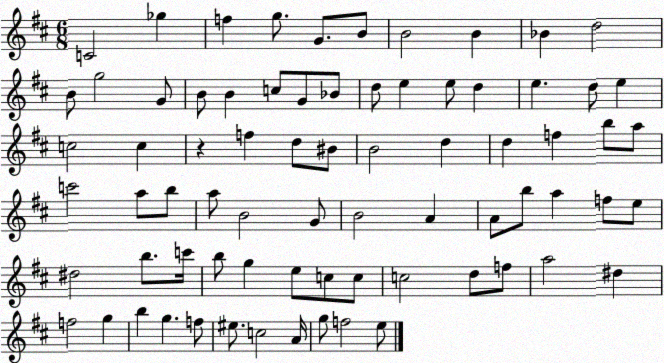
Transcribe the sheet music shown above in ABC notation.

X:1
T:
M:6/8
L:1/8
K:D
=C4 _g2 | =f2 g3/2 G3/2 B | B4 B2 | _B2 d4 |
B g4 G | B B2 =c G _B | d e2 e d2 | e3 d e2 |
=c4 =c2 | z2 =f2 d ^B | B4 d2 | d2 =f2 b a |
=c'4 a b | a B4 G | B4 A2 | A b a2 =f e |
^d4 b3/2 =c'/2 | b g2 e =c =c | =c4 d =f | a4 ^d2 |
=f4 g2 | b2 g3 =f | ^e3/2 =c4 A/2 | g =f4 e |]